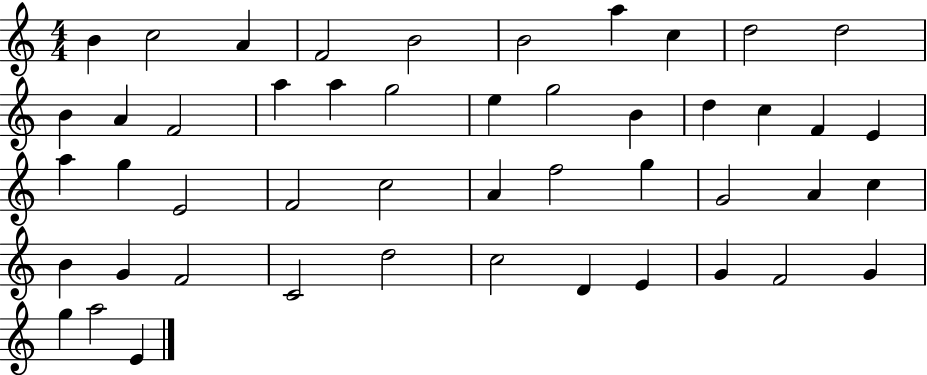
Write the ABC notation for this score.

X:1
T:
M:4/4
L:1/8
K:C
B2 c4 A2 | F4 B4 | B4 a2 c2 | d4 d4 |
B2 A2 F4 | a2 a2 g4 | e2 g4 B2 | d2 c2 F2 E2 |
a2 g2 E4 | F4 c4 | A2 f4 g2 | G4 A2 c2 |
B2 G2 F4 | C4 d4 | c4 D2 E2 | G2 F4 G2 |
g2 a4 E2 |]